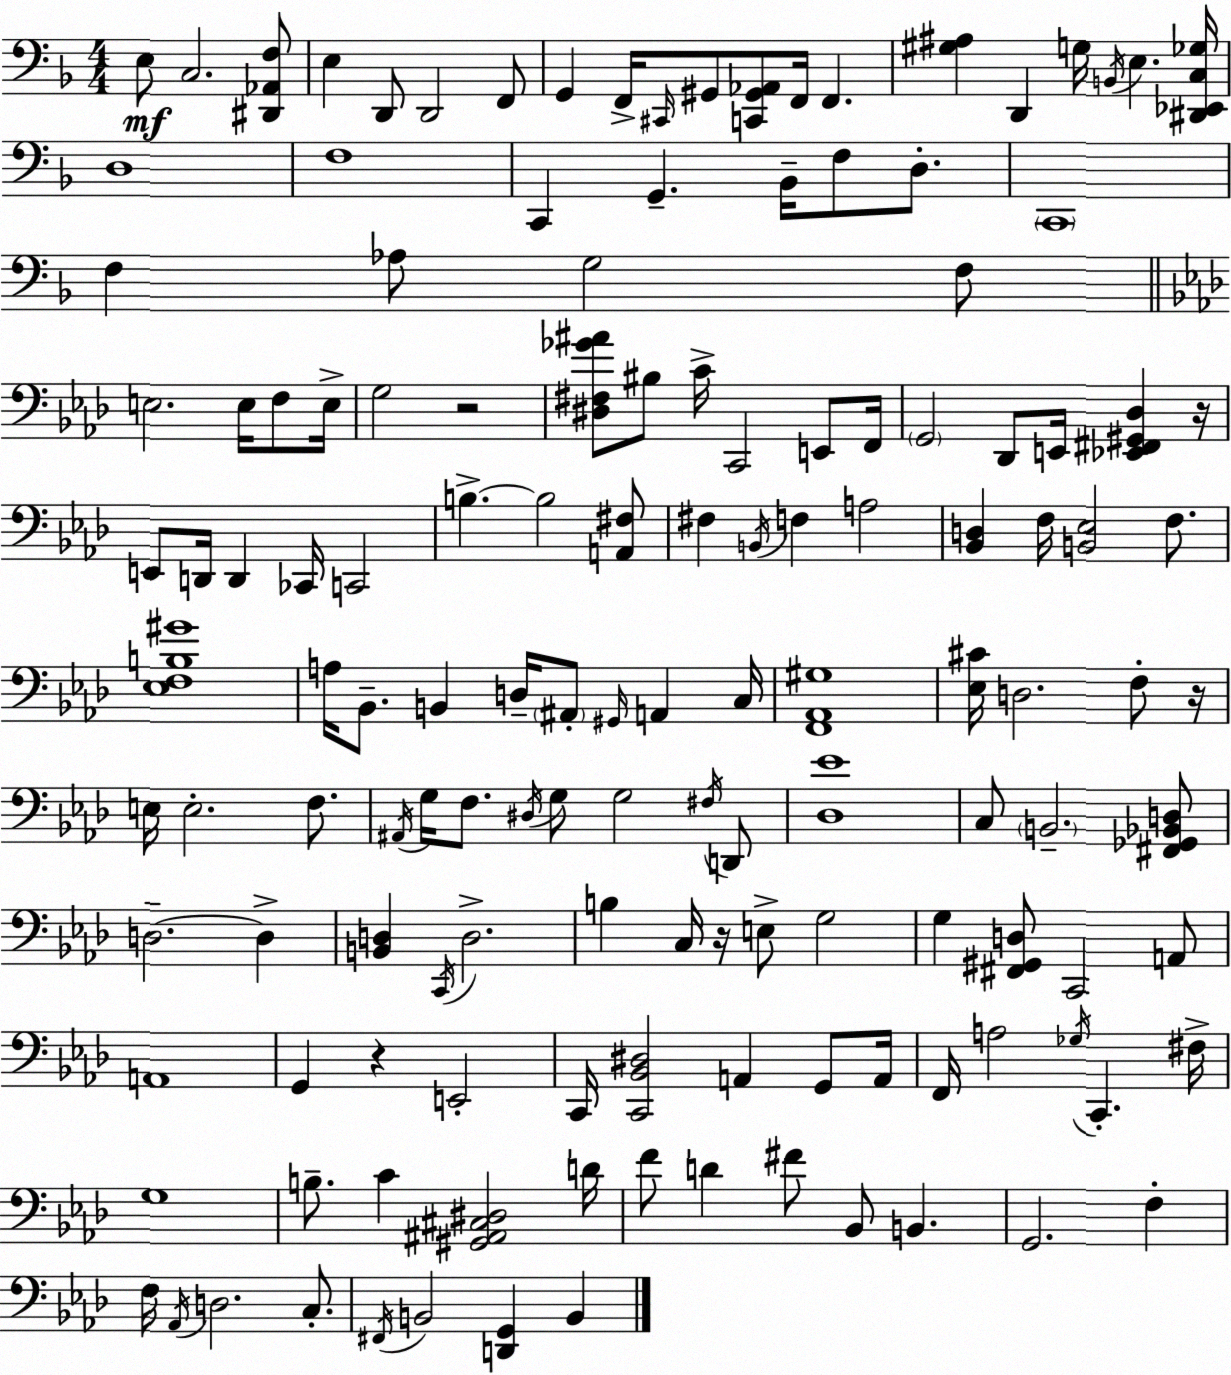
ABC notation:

X:1
T:
M:4/4
L:1/8
K:Dm clef=bass
!mf!E, C,6 [^D,,_A,,F,] | E,2 D,, D,,4 F,, | G,,2 !accent!F,,/2 {^C,,/2} ^G,, [=C,,^G,,_A,,] F,,/2 F,,3 | [^G,^A,]2 D,,2 =G,/2 {/=B,,/2} E,3 [^D,,_E,,C,_G,]/2 |
D,8 | F,8 | C,,2 !tenuto!G,,3 !tenuto!B,,/2 F, .D,3/2 | C,,8 |
F,2 _A, G,4 F, ||
K:Fm clef=bass
=E,6 =E,/2 F, !accent!=E,/2 | G,4 z4 | [^D,^F,_G^A] ^B, !accent!C/2 C,,4 =E,, =F,,/2 | G,,4 D,, =E,,/2 [_E,,^F,,^G,,D,]2 z/2 |
=E,, =D,,/2 =D,,2 _C,,/2 =C,,4 | !accent!=B,3- =B,4 [=A,,^F,] | ^F,2 {/=B,,/2} =F,2 =A,4 | [B,,=D,]2 F,/2 [=B,,E,]4 F,3/2 |
[E,F,=B,^G]8 | =A,/2 !tenuto!B,,3/2 =B,,2 !tenuto!=D,/2 .^A,, {^G,,/2} =A,,2 C,/2 | [F,,A,,^G,]8 | [E,^C]/2 =D,6 .F, z/2 |
=E,/2 .=E,6 F,3/2 | {/^A,,/2} G,/2 F,3/2 {/^D,/2} G, G,4 {/^F,/2} =D,, | [D,E]8 | C, !tenuto!=B,,6 [^F,,_G,,_B,,=D,] |
!tenuto!=D,6- !accent!=D,2 | [=B,,=D,]2 {/C,,/2} !accent!=D,6 | =B,2 C,/2 z/2 !accent!=E, G,4 | G,2 [^F,,^G,,=D,] C,,4 =A,, |
=A,,8 | G,,2 z2 .=E,,4 | C,,/2 [C,,B,,^D,]4 =A,,2 G,, =A,,/2 | F,,/2 =A,4 {/_G,/2} .C,,3 !accent!^F,/2 |
G,8 | !tenuto!=B,3/2 C2 [^G,,^A,,^C,^D,]4 =D/2 | F =D2 ^F B,, =B,,3 | G,,6 .F,2 |
F,/2 {/A,,/2} =D,6 .C,3/2 | {/^F,,/2} =B,,4 [=D,,G,,]2 =B,,2 |]